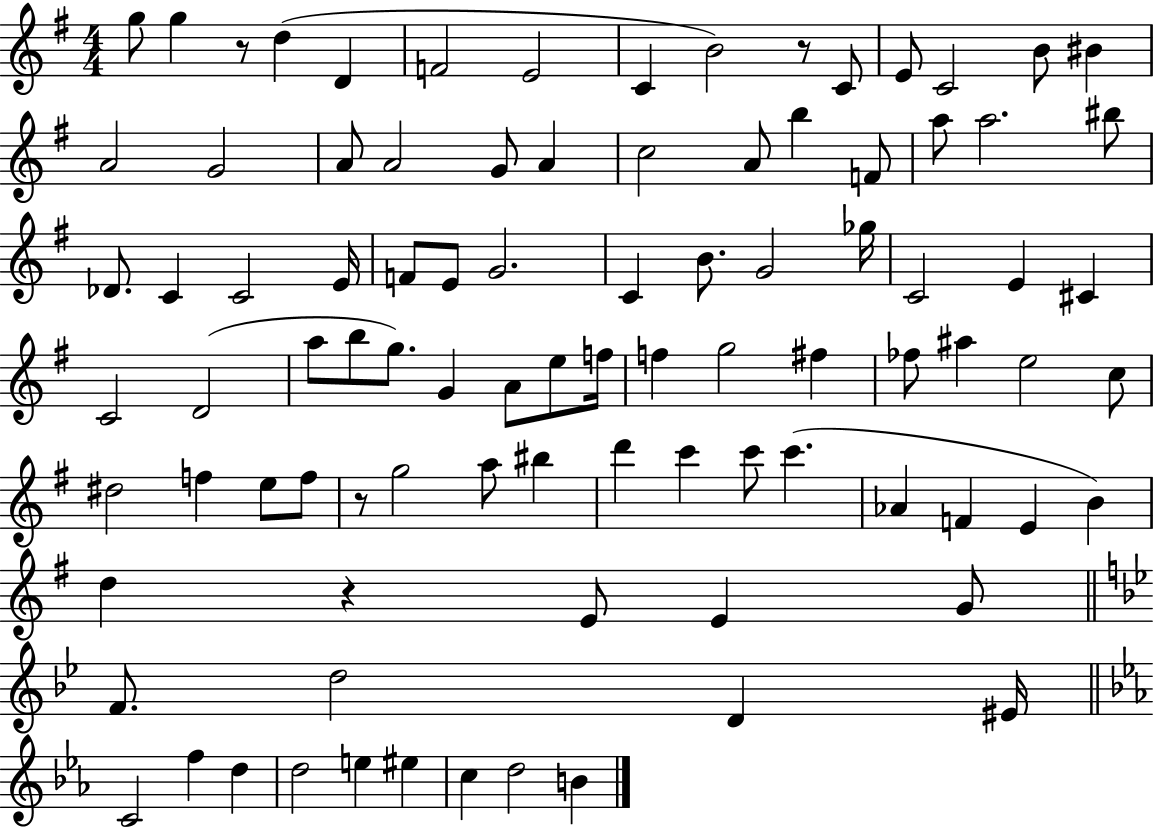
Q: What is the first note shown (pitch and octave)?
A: G5